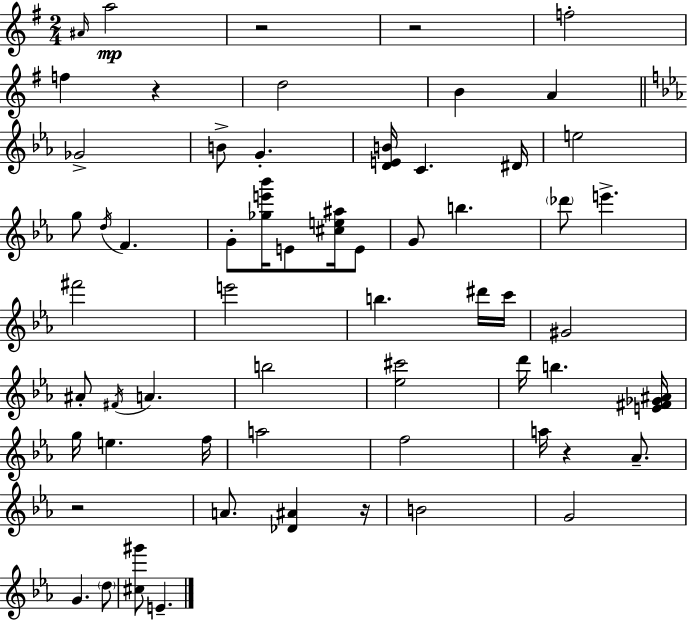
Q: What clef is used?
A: treble